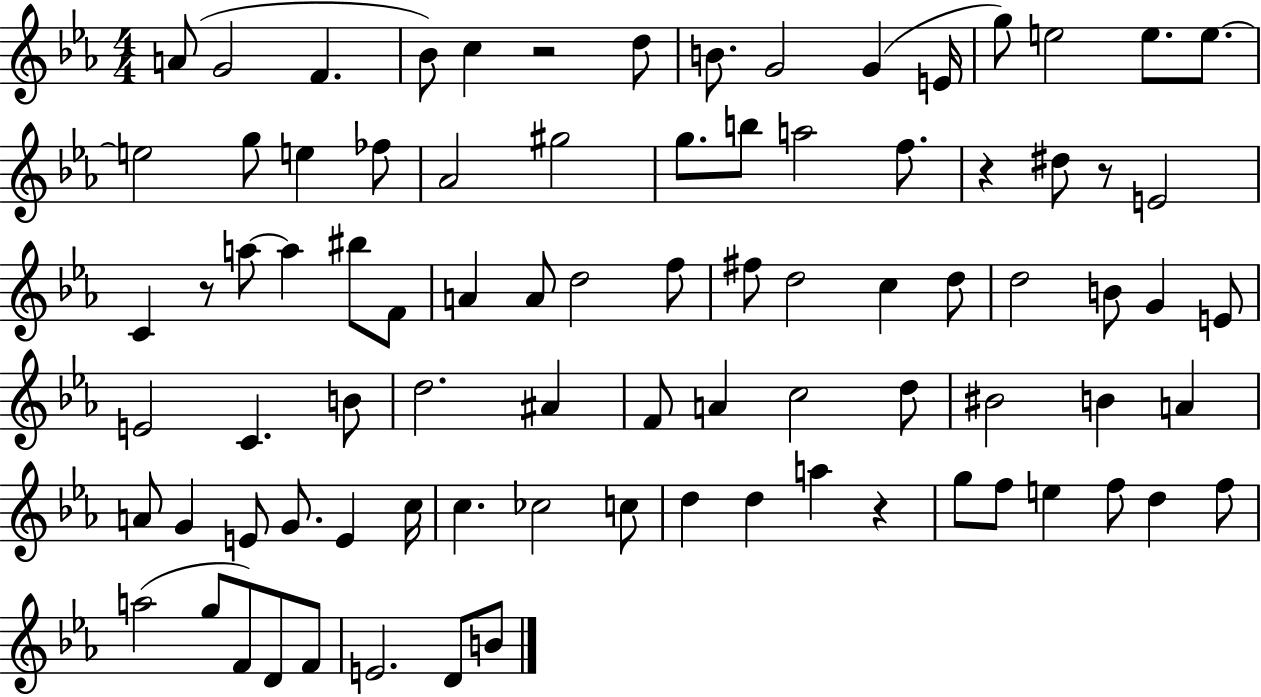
A4/e G4/h F4/q. Bb4/e C5/q R/h D5/e B4/e. G4/h G4/q E4/s G5/e E5/h E5/e. E5/e. E5/h G5/e E5/q Fb5/e Ab4/h G#5/h G5/e. B5/e A5/h F5/e. R/q D#5/e R/e E4/h C4/q R/e A5/e A5/q B#5/e F4/e A4/q A4/e D5/h F5/e F#5/e D5/h C5/q D5/e D5/h B4/e G4/q E4/e E4/h C4/q. B4/e D5/h. A#4/q F4/e A4/q C5/h D5/e B#4/h B4/q A4/q A4/e G4/q E4/e G4/e. E4/q C5/s C5/q. Cb5/h C5/e D5/q D5/q A5/q R/q G5/e F5/e E5/q F5/e D5/q F5/e A5/h G5/e F4/e D4/e F4/e E4/h. D4/e B4/e